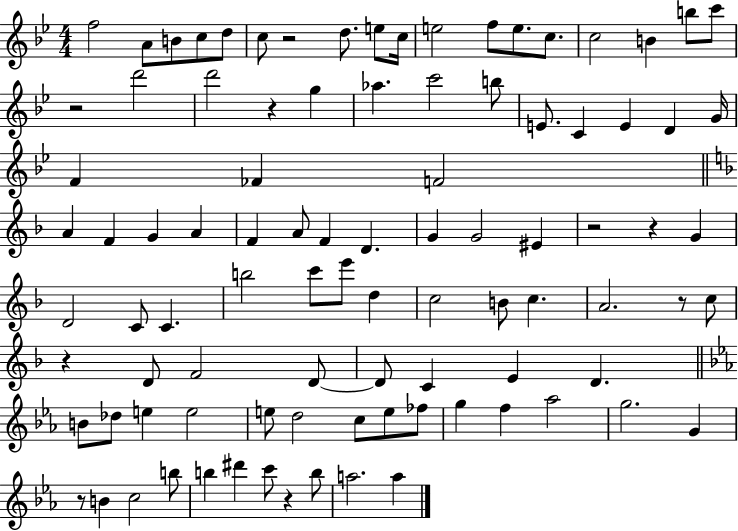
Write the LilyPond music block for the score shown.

{
  \clef treble
  \numericTimeSignature
  \time 4/4
  \key bes \major
  f''2 a'8 b'8 c''8 d''8 | c''8 r2 d''8. e''8 c''16 | e''2 f''8 e''8. c''8. | c''2 b'4 b''8 c'''8 | \break r2 d'''2 | d'''2 r4 g''4 | aes''4. c'''2 b''8 | e'8. c'4 e'4 d'4 g'16 | \break f'4 fes'4 f'2 | \bar "||" \break \key f \major a'4 f'4 g'4 a'4 | f'4 a'8 f'4 d'4. | g'4 g'2 eis'4 | r2 r4 g'4 | \break d'2 c'8 c'4. | b''2 c'''8 e'''8 d''4 | c''2 b'8 c''4. | a'2. r8 c''8 | \break r4 d'8 f'2 d'8~ | d'8 c'4 e'4 d'4. | \bar "||" \break \key c \minor b'8 des''8 e''4 e''2 | e''8 d''2 c''8 e''8 fes''8 | g''4 f''4 aes''2 | g''2. g'4 | \break r8 b'4 c''2 b''8 | b''4 dis'''4 c'''8 r4 b''8 | a''2. a''4 | \bar "|."
}